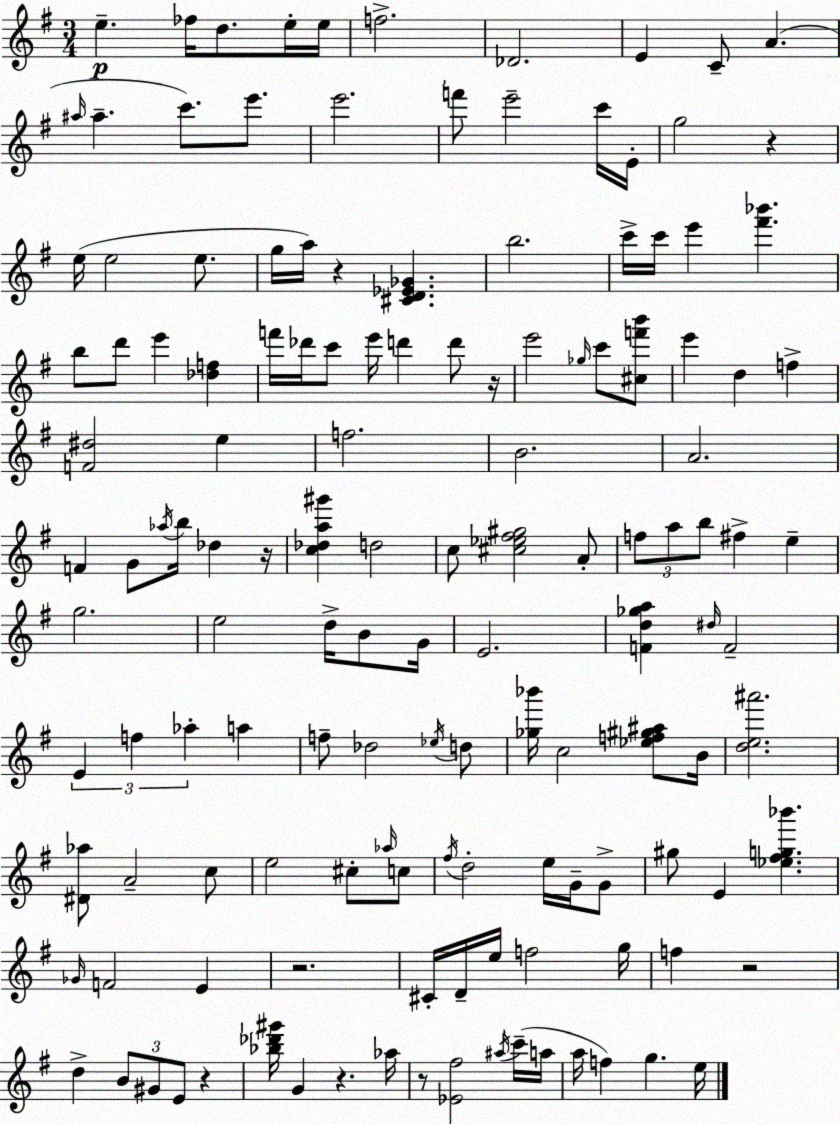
X:1
T:
M:3/4
L:1/8
K:Em
!p!!tenuto!e3 _f/2 d3/2 .e/2 e/2 | !accent!=f6 | _D6 | E2 !tenuto!C (A3 |
{^a/2} !tenuto!^a3 c'3/2) e'3/2 | e'6 | =f' !tenuto!e'4 c'/2 .E/2 | g4 z2 |
(e/2 e4 e3/2 | g/2 a/2) z2 [^CD_E_G]3 | b6 | !accent!c'/2 c'/2 e'2 [f'_b']3 |
b d' e'2 [_d=f]2 | =f'/2 _d'/2 c' e'/2 =d'2 =d' z/2 | e'4 {_g/2} c' [^c=f'b'] | e'2 d2 !accent!=f2 |
[=F^d]4 e2 | =f6 | B6 | A6 |
=F2 G {/_a/2} b/2 _d2 z/2 | [c_da^g']2 =d4 | c [^c_ef^g]4 .A | (3=f a b !accent!^f2 !tenuto!e2 |
g6 | e4 !accent!d/2 B G/2 | E6 | [=Fd_ga]2 {^d/2} !tenuto!=F4 |
(3E2 =f2 ._a2 =a2 | !tenuto!=f _d4 {/_e/2} =d | [_g_b']/2 c4 [_e=f^g^a] =B/2 | [de^a']6 |
[^D_a] !tenuto!=A4 c | e4 .^c {_a/2} =c | {/f/2} .d4 e/2 !tenuto!G/2 !accent!G | ^g E2 [_ef=g_b']3 |
{_G/2} =F4 E2 | z6 | .^C/2 !tenuto!D/2 e/2 =f4 g/2 | =f2 z4 |
!accent!d2 (3B ^G E z2 | [_b_d'^g']/2 =G2 z3 _a/2 | z [_Ef]4 {/^a/2} (!tenuto!c'/2 =a/2 | a/2 =f2) g3 e/2 |]